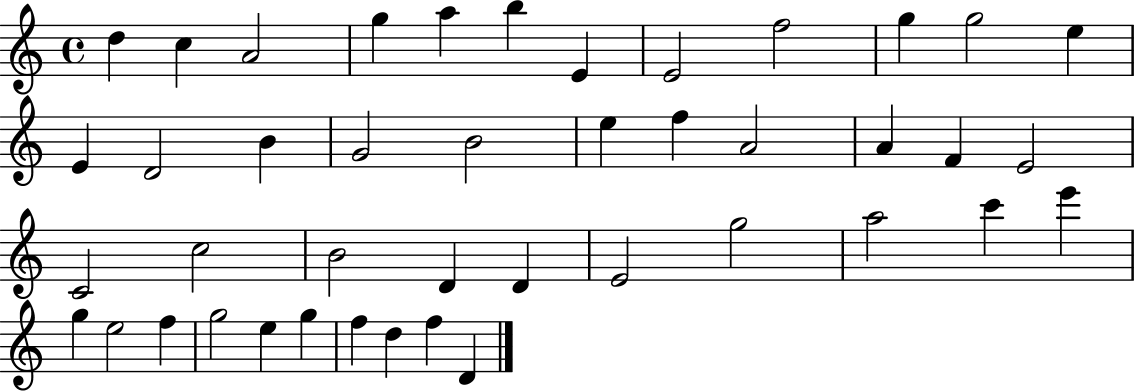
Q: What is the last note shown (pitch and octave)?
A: D4